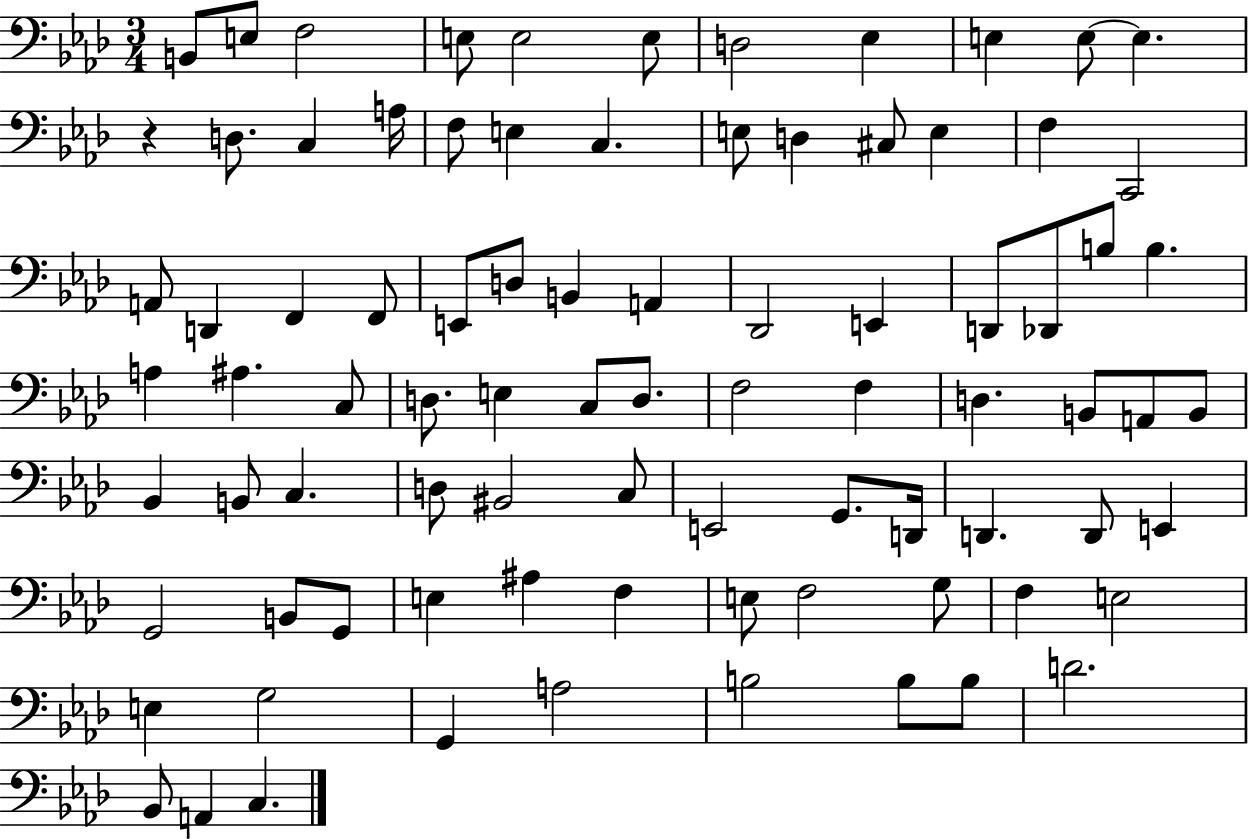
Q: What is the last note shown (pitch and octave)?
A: C3